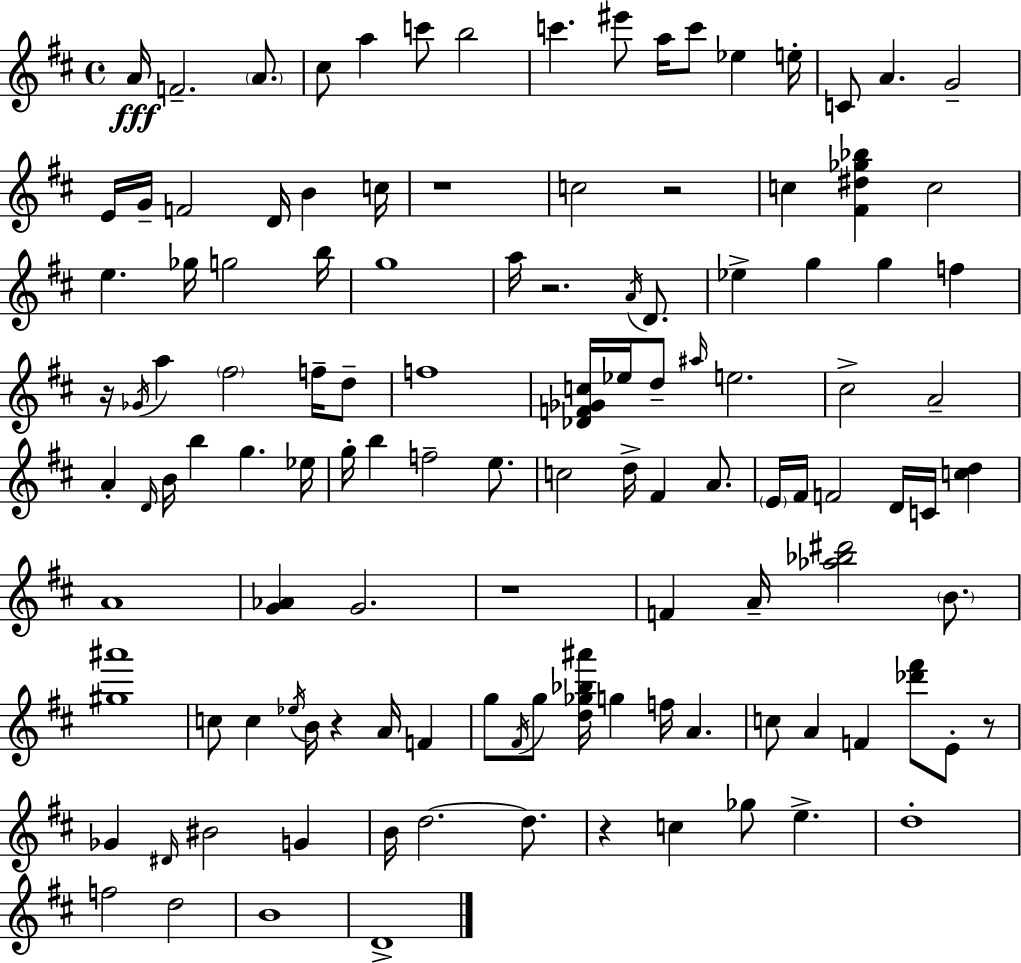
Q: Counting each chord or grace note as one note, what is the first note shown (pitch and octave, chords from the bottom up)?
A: A4